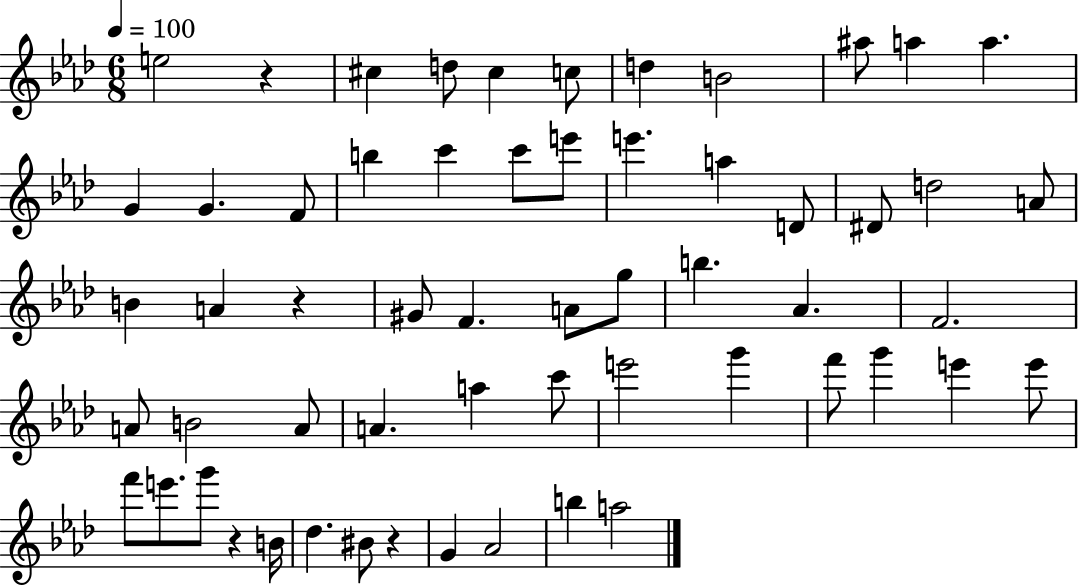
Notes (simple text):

E5/h R/q C#5/q D5/e C#5/q C5/e D5/q B4/h A#5/e A5/q A5/q. G4/q G4/q. F4/e B5/q C6/q C6/e E6/e E6/q. A5/q D4/e D#4/e D5/h A4/e B4/q A4/q R/q G#4/e F4/q. A4/e G5/e B5/q. Ab4/q. F4/h. A4/e B4/h A4/e A4/q. A5/q C6/e E6/h G6/q F6/e G6/q E6/q E6/e F6/e E6/e. G6/e R/q B4/s Db5/q. B#4/e R/q G4/q Ab4/h B5/q A5/h